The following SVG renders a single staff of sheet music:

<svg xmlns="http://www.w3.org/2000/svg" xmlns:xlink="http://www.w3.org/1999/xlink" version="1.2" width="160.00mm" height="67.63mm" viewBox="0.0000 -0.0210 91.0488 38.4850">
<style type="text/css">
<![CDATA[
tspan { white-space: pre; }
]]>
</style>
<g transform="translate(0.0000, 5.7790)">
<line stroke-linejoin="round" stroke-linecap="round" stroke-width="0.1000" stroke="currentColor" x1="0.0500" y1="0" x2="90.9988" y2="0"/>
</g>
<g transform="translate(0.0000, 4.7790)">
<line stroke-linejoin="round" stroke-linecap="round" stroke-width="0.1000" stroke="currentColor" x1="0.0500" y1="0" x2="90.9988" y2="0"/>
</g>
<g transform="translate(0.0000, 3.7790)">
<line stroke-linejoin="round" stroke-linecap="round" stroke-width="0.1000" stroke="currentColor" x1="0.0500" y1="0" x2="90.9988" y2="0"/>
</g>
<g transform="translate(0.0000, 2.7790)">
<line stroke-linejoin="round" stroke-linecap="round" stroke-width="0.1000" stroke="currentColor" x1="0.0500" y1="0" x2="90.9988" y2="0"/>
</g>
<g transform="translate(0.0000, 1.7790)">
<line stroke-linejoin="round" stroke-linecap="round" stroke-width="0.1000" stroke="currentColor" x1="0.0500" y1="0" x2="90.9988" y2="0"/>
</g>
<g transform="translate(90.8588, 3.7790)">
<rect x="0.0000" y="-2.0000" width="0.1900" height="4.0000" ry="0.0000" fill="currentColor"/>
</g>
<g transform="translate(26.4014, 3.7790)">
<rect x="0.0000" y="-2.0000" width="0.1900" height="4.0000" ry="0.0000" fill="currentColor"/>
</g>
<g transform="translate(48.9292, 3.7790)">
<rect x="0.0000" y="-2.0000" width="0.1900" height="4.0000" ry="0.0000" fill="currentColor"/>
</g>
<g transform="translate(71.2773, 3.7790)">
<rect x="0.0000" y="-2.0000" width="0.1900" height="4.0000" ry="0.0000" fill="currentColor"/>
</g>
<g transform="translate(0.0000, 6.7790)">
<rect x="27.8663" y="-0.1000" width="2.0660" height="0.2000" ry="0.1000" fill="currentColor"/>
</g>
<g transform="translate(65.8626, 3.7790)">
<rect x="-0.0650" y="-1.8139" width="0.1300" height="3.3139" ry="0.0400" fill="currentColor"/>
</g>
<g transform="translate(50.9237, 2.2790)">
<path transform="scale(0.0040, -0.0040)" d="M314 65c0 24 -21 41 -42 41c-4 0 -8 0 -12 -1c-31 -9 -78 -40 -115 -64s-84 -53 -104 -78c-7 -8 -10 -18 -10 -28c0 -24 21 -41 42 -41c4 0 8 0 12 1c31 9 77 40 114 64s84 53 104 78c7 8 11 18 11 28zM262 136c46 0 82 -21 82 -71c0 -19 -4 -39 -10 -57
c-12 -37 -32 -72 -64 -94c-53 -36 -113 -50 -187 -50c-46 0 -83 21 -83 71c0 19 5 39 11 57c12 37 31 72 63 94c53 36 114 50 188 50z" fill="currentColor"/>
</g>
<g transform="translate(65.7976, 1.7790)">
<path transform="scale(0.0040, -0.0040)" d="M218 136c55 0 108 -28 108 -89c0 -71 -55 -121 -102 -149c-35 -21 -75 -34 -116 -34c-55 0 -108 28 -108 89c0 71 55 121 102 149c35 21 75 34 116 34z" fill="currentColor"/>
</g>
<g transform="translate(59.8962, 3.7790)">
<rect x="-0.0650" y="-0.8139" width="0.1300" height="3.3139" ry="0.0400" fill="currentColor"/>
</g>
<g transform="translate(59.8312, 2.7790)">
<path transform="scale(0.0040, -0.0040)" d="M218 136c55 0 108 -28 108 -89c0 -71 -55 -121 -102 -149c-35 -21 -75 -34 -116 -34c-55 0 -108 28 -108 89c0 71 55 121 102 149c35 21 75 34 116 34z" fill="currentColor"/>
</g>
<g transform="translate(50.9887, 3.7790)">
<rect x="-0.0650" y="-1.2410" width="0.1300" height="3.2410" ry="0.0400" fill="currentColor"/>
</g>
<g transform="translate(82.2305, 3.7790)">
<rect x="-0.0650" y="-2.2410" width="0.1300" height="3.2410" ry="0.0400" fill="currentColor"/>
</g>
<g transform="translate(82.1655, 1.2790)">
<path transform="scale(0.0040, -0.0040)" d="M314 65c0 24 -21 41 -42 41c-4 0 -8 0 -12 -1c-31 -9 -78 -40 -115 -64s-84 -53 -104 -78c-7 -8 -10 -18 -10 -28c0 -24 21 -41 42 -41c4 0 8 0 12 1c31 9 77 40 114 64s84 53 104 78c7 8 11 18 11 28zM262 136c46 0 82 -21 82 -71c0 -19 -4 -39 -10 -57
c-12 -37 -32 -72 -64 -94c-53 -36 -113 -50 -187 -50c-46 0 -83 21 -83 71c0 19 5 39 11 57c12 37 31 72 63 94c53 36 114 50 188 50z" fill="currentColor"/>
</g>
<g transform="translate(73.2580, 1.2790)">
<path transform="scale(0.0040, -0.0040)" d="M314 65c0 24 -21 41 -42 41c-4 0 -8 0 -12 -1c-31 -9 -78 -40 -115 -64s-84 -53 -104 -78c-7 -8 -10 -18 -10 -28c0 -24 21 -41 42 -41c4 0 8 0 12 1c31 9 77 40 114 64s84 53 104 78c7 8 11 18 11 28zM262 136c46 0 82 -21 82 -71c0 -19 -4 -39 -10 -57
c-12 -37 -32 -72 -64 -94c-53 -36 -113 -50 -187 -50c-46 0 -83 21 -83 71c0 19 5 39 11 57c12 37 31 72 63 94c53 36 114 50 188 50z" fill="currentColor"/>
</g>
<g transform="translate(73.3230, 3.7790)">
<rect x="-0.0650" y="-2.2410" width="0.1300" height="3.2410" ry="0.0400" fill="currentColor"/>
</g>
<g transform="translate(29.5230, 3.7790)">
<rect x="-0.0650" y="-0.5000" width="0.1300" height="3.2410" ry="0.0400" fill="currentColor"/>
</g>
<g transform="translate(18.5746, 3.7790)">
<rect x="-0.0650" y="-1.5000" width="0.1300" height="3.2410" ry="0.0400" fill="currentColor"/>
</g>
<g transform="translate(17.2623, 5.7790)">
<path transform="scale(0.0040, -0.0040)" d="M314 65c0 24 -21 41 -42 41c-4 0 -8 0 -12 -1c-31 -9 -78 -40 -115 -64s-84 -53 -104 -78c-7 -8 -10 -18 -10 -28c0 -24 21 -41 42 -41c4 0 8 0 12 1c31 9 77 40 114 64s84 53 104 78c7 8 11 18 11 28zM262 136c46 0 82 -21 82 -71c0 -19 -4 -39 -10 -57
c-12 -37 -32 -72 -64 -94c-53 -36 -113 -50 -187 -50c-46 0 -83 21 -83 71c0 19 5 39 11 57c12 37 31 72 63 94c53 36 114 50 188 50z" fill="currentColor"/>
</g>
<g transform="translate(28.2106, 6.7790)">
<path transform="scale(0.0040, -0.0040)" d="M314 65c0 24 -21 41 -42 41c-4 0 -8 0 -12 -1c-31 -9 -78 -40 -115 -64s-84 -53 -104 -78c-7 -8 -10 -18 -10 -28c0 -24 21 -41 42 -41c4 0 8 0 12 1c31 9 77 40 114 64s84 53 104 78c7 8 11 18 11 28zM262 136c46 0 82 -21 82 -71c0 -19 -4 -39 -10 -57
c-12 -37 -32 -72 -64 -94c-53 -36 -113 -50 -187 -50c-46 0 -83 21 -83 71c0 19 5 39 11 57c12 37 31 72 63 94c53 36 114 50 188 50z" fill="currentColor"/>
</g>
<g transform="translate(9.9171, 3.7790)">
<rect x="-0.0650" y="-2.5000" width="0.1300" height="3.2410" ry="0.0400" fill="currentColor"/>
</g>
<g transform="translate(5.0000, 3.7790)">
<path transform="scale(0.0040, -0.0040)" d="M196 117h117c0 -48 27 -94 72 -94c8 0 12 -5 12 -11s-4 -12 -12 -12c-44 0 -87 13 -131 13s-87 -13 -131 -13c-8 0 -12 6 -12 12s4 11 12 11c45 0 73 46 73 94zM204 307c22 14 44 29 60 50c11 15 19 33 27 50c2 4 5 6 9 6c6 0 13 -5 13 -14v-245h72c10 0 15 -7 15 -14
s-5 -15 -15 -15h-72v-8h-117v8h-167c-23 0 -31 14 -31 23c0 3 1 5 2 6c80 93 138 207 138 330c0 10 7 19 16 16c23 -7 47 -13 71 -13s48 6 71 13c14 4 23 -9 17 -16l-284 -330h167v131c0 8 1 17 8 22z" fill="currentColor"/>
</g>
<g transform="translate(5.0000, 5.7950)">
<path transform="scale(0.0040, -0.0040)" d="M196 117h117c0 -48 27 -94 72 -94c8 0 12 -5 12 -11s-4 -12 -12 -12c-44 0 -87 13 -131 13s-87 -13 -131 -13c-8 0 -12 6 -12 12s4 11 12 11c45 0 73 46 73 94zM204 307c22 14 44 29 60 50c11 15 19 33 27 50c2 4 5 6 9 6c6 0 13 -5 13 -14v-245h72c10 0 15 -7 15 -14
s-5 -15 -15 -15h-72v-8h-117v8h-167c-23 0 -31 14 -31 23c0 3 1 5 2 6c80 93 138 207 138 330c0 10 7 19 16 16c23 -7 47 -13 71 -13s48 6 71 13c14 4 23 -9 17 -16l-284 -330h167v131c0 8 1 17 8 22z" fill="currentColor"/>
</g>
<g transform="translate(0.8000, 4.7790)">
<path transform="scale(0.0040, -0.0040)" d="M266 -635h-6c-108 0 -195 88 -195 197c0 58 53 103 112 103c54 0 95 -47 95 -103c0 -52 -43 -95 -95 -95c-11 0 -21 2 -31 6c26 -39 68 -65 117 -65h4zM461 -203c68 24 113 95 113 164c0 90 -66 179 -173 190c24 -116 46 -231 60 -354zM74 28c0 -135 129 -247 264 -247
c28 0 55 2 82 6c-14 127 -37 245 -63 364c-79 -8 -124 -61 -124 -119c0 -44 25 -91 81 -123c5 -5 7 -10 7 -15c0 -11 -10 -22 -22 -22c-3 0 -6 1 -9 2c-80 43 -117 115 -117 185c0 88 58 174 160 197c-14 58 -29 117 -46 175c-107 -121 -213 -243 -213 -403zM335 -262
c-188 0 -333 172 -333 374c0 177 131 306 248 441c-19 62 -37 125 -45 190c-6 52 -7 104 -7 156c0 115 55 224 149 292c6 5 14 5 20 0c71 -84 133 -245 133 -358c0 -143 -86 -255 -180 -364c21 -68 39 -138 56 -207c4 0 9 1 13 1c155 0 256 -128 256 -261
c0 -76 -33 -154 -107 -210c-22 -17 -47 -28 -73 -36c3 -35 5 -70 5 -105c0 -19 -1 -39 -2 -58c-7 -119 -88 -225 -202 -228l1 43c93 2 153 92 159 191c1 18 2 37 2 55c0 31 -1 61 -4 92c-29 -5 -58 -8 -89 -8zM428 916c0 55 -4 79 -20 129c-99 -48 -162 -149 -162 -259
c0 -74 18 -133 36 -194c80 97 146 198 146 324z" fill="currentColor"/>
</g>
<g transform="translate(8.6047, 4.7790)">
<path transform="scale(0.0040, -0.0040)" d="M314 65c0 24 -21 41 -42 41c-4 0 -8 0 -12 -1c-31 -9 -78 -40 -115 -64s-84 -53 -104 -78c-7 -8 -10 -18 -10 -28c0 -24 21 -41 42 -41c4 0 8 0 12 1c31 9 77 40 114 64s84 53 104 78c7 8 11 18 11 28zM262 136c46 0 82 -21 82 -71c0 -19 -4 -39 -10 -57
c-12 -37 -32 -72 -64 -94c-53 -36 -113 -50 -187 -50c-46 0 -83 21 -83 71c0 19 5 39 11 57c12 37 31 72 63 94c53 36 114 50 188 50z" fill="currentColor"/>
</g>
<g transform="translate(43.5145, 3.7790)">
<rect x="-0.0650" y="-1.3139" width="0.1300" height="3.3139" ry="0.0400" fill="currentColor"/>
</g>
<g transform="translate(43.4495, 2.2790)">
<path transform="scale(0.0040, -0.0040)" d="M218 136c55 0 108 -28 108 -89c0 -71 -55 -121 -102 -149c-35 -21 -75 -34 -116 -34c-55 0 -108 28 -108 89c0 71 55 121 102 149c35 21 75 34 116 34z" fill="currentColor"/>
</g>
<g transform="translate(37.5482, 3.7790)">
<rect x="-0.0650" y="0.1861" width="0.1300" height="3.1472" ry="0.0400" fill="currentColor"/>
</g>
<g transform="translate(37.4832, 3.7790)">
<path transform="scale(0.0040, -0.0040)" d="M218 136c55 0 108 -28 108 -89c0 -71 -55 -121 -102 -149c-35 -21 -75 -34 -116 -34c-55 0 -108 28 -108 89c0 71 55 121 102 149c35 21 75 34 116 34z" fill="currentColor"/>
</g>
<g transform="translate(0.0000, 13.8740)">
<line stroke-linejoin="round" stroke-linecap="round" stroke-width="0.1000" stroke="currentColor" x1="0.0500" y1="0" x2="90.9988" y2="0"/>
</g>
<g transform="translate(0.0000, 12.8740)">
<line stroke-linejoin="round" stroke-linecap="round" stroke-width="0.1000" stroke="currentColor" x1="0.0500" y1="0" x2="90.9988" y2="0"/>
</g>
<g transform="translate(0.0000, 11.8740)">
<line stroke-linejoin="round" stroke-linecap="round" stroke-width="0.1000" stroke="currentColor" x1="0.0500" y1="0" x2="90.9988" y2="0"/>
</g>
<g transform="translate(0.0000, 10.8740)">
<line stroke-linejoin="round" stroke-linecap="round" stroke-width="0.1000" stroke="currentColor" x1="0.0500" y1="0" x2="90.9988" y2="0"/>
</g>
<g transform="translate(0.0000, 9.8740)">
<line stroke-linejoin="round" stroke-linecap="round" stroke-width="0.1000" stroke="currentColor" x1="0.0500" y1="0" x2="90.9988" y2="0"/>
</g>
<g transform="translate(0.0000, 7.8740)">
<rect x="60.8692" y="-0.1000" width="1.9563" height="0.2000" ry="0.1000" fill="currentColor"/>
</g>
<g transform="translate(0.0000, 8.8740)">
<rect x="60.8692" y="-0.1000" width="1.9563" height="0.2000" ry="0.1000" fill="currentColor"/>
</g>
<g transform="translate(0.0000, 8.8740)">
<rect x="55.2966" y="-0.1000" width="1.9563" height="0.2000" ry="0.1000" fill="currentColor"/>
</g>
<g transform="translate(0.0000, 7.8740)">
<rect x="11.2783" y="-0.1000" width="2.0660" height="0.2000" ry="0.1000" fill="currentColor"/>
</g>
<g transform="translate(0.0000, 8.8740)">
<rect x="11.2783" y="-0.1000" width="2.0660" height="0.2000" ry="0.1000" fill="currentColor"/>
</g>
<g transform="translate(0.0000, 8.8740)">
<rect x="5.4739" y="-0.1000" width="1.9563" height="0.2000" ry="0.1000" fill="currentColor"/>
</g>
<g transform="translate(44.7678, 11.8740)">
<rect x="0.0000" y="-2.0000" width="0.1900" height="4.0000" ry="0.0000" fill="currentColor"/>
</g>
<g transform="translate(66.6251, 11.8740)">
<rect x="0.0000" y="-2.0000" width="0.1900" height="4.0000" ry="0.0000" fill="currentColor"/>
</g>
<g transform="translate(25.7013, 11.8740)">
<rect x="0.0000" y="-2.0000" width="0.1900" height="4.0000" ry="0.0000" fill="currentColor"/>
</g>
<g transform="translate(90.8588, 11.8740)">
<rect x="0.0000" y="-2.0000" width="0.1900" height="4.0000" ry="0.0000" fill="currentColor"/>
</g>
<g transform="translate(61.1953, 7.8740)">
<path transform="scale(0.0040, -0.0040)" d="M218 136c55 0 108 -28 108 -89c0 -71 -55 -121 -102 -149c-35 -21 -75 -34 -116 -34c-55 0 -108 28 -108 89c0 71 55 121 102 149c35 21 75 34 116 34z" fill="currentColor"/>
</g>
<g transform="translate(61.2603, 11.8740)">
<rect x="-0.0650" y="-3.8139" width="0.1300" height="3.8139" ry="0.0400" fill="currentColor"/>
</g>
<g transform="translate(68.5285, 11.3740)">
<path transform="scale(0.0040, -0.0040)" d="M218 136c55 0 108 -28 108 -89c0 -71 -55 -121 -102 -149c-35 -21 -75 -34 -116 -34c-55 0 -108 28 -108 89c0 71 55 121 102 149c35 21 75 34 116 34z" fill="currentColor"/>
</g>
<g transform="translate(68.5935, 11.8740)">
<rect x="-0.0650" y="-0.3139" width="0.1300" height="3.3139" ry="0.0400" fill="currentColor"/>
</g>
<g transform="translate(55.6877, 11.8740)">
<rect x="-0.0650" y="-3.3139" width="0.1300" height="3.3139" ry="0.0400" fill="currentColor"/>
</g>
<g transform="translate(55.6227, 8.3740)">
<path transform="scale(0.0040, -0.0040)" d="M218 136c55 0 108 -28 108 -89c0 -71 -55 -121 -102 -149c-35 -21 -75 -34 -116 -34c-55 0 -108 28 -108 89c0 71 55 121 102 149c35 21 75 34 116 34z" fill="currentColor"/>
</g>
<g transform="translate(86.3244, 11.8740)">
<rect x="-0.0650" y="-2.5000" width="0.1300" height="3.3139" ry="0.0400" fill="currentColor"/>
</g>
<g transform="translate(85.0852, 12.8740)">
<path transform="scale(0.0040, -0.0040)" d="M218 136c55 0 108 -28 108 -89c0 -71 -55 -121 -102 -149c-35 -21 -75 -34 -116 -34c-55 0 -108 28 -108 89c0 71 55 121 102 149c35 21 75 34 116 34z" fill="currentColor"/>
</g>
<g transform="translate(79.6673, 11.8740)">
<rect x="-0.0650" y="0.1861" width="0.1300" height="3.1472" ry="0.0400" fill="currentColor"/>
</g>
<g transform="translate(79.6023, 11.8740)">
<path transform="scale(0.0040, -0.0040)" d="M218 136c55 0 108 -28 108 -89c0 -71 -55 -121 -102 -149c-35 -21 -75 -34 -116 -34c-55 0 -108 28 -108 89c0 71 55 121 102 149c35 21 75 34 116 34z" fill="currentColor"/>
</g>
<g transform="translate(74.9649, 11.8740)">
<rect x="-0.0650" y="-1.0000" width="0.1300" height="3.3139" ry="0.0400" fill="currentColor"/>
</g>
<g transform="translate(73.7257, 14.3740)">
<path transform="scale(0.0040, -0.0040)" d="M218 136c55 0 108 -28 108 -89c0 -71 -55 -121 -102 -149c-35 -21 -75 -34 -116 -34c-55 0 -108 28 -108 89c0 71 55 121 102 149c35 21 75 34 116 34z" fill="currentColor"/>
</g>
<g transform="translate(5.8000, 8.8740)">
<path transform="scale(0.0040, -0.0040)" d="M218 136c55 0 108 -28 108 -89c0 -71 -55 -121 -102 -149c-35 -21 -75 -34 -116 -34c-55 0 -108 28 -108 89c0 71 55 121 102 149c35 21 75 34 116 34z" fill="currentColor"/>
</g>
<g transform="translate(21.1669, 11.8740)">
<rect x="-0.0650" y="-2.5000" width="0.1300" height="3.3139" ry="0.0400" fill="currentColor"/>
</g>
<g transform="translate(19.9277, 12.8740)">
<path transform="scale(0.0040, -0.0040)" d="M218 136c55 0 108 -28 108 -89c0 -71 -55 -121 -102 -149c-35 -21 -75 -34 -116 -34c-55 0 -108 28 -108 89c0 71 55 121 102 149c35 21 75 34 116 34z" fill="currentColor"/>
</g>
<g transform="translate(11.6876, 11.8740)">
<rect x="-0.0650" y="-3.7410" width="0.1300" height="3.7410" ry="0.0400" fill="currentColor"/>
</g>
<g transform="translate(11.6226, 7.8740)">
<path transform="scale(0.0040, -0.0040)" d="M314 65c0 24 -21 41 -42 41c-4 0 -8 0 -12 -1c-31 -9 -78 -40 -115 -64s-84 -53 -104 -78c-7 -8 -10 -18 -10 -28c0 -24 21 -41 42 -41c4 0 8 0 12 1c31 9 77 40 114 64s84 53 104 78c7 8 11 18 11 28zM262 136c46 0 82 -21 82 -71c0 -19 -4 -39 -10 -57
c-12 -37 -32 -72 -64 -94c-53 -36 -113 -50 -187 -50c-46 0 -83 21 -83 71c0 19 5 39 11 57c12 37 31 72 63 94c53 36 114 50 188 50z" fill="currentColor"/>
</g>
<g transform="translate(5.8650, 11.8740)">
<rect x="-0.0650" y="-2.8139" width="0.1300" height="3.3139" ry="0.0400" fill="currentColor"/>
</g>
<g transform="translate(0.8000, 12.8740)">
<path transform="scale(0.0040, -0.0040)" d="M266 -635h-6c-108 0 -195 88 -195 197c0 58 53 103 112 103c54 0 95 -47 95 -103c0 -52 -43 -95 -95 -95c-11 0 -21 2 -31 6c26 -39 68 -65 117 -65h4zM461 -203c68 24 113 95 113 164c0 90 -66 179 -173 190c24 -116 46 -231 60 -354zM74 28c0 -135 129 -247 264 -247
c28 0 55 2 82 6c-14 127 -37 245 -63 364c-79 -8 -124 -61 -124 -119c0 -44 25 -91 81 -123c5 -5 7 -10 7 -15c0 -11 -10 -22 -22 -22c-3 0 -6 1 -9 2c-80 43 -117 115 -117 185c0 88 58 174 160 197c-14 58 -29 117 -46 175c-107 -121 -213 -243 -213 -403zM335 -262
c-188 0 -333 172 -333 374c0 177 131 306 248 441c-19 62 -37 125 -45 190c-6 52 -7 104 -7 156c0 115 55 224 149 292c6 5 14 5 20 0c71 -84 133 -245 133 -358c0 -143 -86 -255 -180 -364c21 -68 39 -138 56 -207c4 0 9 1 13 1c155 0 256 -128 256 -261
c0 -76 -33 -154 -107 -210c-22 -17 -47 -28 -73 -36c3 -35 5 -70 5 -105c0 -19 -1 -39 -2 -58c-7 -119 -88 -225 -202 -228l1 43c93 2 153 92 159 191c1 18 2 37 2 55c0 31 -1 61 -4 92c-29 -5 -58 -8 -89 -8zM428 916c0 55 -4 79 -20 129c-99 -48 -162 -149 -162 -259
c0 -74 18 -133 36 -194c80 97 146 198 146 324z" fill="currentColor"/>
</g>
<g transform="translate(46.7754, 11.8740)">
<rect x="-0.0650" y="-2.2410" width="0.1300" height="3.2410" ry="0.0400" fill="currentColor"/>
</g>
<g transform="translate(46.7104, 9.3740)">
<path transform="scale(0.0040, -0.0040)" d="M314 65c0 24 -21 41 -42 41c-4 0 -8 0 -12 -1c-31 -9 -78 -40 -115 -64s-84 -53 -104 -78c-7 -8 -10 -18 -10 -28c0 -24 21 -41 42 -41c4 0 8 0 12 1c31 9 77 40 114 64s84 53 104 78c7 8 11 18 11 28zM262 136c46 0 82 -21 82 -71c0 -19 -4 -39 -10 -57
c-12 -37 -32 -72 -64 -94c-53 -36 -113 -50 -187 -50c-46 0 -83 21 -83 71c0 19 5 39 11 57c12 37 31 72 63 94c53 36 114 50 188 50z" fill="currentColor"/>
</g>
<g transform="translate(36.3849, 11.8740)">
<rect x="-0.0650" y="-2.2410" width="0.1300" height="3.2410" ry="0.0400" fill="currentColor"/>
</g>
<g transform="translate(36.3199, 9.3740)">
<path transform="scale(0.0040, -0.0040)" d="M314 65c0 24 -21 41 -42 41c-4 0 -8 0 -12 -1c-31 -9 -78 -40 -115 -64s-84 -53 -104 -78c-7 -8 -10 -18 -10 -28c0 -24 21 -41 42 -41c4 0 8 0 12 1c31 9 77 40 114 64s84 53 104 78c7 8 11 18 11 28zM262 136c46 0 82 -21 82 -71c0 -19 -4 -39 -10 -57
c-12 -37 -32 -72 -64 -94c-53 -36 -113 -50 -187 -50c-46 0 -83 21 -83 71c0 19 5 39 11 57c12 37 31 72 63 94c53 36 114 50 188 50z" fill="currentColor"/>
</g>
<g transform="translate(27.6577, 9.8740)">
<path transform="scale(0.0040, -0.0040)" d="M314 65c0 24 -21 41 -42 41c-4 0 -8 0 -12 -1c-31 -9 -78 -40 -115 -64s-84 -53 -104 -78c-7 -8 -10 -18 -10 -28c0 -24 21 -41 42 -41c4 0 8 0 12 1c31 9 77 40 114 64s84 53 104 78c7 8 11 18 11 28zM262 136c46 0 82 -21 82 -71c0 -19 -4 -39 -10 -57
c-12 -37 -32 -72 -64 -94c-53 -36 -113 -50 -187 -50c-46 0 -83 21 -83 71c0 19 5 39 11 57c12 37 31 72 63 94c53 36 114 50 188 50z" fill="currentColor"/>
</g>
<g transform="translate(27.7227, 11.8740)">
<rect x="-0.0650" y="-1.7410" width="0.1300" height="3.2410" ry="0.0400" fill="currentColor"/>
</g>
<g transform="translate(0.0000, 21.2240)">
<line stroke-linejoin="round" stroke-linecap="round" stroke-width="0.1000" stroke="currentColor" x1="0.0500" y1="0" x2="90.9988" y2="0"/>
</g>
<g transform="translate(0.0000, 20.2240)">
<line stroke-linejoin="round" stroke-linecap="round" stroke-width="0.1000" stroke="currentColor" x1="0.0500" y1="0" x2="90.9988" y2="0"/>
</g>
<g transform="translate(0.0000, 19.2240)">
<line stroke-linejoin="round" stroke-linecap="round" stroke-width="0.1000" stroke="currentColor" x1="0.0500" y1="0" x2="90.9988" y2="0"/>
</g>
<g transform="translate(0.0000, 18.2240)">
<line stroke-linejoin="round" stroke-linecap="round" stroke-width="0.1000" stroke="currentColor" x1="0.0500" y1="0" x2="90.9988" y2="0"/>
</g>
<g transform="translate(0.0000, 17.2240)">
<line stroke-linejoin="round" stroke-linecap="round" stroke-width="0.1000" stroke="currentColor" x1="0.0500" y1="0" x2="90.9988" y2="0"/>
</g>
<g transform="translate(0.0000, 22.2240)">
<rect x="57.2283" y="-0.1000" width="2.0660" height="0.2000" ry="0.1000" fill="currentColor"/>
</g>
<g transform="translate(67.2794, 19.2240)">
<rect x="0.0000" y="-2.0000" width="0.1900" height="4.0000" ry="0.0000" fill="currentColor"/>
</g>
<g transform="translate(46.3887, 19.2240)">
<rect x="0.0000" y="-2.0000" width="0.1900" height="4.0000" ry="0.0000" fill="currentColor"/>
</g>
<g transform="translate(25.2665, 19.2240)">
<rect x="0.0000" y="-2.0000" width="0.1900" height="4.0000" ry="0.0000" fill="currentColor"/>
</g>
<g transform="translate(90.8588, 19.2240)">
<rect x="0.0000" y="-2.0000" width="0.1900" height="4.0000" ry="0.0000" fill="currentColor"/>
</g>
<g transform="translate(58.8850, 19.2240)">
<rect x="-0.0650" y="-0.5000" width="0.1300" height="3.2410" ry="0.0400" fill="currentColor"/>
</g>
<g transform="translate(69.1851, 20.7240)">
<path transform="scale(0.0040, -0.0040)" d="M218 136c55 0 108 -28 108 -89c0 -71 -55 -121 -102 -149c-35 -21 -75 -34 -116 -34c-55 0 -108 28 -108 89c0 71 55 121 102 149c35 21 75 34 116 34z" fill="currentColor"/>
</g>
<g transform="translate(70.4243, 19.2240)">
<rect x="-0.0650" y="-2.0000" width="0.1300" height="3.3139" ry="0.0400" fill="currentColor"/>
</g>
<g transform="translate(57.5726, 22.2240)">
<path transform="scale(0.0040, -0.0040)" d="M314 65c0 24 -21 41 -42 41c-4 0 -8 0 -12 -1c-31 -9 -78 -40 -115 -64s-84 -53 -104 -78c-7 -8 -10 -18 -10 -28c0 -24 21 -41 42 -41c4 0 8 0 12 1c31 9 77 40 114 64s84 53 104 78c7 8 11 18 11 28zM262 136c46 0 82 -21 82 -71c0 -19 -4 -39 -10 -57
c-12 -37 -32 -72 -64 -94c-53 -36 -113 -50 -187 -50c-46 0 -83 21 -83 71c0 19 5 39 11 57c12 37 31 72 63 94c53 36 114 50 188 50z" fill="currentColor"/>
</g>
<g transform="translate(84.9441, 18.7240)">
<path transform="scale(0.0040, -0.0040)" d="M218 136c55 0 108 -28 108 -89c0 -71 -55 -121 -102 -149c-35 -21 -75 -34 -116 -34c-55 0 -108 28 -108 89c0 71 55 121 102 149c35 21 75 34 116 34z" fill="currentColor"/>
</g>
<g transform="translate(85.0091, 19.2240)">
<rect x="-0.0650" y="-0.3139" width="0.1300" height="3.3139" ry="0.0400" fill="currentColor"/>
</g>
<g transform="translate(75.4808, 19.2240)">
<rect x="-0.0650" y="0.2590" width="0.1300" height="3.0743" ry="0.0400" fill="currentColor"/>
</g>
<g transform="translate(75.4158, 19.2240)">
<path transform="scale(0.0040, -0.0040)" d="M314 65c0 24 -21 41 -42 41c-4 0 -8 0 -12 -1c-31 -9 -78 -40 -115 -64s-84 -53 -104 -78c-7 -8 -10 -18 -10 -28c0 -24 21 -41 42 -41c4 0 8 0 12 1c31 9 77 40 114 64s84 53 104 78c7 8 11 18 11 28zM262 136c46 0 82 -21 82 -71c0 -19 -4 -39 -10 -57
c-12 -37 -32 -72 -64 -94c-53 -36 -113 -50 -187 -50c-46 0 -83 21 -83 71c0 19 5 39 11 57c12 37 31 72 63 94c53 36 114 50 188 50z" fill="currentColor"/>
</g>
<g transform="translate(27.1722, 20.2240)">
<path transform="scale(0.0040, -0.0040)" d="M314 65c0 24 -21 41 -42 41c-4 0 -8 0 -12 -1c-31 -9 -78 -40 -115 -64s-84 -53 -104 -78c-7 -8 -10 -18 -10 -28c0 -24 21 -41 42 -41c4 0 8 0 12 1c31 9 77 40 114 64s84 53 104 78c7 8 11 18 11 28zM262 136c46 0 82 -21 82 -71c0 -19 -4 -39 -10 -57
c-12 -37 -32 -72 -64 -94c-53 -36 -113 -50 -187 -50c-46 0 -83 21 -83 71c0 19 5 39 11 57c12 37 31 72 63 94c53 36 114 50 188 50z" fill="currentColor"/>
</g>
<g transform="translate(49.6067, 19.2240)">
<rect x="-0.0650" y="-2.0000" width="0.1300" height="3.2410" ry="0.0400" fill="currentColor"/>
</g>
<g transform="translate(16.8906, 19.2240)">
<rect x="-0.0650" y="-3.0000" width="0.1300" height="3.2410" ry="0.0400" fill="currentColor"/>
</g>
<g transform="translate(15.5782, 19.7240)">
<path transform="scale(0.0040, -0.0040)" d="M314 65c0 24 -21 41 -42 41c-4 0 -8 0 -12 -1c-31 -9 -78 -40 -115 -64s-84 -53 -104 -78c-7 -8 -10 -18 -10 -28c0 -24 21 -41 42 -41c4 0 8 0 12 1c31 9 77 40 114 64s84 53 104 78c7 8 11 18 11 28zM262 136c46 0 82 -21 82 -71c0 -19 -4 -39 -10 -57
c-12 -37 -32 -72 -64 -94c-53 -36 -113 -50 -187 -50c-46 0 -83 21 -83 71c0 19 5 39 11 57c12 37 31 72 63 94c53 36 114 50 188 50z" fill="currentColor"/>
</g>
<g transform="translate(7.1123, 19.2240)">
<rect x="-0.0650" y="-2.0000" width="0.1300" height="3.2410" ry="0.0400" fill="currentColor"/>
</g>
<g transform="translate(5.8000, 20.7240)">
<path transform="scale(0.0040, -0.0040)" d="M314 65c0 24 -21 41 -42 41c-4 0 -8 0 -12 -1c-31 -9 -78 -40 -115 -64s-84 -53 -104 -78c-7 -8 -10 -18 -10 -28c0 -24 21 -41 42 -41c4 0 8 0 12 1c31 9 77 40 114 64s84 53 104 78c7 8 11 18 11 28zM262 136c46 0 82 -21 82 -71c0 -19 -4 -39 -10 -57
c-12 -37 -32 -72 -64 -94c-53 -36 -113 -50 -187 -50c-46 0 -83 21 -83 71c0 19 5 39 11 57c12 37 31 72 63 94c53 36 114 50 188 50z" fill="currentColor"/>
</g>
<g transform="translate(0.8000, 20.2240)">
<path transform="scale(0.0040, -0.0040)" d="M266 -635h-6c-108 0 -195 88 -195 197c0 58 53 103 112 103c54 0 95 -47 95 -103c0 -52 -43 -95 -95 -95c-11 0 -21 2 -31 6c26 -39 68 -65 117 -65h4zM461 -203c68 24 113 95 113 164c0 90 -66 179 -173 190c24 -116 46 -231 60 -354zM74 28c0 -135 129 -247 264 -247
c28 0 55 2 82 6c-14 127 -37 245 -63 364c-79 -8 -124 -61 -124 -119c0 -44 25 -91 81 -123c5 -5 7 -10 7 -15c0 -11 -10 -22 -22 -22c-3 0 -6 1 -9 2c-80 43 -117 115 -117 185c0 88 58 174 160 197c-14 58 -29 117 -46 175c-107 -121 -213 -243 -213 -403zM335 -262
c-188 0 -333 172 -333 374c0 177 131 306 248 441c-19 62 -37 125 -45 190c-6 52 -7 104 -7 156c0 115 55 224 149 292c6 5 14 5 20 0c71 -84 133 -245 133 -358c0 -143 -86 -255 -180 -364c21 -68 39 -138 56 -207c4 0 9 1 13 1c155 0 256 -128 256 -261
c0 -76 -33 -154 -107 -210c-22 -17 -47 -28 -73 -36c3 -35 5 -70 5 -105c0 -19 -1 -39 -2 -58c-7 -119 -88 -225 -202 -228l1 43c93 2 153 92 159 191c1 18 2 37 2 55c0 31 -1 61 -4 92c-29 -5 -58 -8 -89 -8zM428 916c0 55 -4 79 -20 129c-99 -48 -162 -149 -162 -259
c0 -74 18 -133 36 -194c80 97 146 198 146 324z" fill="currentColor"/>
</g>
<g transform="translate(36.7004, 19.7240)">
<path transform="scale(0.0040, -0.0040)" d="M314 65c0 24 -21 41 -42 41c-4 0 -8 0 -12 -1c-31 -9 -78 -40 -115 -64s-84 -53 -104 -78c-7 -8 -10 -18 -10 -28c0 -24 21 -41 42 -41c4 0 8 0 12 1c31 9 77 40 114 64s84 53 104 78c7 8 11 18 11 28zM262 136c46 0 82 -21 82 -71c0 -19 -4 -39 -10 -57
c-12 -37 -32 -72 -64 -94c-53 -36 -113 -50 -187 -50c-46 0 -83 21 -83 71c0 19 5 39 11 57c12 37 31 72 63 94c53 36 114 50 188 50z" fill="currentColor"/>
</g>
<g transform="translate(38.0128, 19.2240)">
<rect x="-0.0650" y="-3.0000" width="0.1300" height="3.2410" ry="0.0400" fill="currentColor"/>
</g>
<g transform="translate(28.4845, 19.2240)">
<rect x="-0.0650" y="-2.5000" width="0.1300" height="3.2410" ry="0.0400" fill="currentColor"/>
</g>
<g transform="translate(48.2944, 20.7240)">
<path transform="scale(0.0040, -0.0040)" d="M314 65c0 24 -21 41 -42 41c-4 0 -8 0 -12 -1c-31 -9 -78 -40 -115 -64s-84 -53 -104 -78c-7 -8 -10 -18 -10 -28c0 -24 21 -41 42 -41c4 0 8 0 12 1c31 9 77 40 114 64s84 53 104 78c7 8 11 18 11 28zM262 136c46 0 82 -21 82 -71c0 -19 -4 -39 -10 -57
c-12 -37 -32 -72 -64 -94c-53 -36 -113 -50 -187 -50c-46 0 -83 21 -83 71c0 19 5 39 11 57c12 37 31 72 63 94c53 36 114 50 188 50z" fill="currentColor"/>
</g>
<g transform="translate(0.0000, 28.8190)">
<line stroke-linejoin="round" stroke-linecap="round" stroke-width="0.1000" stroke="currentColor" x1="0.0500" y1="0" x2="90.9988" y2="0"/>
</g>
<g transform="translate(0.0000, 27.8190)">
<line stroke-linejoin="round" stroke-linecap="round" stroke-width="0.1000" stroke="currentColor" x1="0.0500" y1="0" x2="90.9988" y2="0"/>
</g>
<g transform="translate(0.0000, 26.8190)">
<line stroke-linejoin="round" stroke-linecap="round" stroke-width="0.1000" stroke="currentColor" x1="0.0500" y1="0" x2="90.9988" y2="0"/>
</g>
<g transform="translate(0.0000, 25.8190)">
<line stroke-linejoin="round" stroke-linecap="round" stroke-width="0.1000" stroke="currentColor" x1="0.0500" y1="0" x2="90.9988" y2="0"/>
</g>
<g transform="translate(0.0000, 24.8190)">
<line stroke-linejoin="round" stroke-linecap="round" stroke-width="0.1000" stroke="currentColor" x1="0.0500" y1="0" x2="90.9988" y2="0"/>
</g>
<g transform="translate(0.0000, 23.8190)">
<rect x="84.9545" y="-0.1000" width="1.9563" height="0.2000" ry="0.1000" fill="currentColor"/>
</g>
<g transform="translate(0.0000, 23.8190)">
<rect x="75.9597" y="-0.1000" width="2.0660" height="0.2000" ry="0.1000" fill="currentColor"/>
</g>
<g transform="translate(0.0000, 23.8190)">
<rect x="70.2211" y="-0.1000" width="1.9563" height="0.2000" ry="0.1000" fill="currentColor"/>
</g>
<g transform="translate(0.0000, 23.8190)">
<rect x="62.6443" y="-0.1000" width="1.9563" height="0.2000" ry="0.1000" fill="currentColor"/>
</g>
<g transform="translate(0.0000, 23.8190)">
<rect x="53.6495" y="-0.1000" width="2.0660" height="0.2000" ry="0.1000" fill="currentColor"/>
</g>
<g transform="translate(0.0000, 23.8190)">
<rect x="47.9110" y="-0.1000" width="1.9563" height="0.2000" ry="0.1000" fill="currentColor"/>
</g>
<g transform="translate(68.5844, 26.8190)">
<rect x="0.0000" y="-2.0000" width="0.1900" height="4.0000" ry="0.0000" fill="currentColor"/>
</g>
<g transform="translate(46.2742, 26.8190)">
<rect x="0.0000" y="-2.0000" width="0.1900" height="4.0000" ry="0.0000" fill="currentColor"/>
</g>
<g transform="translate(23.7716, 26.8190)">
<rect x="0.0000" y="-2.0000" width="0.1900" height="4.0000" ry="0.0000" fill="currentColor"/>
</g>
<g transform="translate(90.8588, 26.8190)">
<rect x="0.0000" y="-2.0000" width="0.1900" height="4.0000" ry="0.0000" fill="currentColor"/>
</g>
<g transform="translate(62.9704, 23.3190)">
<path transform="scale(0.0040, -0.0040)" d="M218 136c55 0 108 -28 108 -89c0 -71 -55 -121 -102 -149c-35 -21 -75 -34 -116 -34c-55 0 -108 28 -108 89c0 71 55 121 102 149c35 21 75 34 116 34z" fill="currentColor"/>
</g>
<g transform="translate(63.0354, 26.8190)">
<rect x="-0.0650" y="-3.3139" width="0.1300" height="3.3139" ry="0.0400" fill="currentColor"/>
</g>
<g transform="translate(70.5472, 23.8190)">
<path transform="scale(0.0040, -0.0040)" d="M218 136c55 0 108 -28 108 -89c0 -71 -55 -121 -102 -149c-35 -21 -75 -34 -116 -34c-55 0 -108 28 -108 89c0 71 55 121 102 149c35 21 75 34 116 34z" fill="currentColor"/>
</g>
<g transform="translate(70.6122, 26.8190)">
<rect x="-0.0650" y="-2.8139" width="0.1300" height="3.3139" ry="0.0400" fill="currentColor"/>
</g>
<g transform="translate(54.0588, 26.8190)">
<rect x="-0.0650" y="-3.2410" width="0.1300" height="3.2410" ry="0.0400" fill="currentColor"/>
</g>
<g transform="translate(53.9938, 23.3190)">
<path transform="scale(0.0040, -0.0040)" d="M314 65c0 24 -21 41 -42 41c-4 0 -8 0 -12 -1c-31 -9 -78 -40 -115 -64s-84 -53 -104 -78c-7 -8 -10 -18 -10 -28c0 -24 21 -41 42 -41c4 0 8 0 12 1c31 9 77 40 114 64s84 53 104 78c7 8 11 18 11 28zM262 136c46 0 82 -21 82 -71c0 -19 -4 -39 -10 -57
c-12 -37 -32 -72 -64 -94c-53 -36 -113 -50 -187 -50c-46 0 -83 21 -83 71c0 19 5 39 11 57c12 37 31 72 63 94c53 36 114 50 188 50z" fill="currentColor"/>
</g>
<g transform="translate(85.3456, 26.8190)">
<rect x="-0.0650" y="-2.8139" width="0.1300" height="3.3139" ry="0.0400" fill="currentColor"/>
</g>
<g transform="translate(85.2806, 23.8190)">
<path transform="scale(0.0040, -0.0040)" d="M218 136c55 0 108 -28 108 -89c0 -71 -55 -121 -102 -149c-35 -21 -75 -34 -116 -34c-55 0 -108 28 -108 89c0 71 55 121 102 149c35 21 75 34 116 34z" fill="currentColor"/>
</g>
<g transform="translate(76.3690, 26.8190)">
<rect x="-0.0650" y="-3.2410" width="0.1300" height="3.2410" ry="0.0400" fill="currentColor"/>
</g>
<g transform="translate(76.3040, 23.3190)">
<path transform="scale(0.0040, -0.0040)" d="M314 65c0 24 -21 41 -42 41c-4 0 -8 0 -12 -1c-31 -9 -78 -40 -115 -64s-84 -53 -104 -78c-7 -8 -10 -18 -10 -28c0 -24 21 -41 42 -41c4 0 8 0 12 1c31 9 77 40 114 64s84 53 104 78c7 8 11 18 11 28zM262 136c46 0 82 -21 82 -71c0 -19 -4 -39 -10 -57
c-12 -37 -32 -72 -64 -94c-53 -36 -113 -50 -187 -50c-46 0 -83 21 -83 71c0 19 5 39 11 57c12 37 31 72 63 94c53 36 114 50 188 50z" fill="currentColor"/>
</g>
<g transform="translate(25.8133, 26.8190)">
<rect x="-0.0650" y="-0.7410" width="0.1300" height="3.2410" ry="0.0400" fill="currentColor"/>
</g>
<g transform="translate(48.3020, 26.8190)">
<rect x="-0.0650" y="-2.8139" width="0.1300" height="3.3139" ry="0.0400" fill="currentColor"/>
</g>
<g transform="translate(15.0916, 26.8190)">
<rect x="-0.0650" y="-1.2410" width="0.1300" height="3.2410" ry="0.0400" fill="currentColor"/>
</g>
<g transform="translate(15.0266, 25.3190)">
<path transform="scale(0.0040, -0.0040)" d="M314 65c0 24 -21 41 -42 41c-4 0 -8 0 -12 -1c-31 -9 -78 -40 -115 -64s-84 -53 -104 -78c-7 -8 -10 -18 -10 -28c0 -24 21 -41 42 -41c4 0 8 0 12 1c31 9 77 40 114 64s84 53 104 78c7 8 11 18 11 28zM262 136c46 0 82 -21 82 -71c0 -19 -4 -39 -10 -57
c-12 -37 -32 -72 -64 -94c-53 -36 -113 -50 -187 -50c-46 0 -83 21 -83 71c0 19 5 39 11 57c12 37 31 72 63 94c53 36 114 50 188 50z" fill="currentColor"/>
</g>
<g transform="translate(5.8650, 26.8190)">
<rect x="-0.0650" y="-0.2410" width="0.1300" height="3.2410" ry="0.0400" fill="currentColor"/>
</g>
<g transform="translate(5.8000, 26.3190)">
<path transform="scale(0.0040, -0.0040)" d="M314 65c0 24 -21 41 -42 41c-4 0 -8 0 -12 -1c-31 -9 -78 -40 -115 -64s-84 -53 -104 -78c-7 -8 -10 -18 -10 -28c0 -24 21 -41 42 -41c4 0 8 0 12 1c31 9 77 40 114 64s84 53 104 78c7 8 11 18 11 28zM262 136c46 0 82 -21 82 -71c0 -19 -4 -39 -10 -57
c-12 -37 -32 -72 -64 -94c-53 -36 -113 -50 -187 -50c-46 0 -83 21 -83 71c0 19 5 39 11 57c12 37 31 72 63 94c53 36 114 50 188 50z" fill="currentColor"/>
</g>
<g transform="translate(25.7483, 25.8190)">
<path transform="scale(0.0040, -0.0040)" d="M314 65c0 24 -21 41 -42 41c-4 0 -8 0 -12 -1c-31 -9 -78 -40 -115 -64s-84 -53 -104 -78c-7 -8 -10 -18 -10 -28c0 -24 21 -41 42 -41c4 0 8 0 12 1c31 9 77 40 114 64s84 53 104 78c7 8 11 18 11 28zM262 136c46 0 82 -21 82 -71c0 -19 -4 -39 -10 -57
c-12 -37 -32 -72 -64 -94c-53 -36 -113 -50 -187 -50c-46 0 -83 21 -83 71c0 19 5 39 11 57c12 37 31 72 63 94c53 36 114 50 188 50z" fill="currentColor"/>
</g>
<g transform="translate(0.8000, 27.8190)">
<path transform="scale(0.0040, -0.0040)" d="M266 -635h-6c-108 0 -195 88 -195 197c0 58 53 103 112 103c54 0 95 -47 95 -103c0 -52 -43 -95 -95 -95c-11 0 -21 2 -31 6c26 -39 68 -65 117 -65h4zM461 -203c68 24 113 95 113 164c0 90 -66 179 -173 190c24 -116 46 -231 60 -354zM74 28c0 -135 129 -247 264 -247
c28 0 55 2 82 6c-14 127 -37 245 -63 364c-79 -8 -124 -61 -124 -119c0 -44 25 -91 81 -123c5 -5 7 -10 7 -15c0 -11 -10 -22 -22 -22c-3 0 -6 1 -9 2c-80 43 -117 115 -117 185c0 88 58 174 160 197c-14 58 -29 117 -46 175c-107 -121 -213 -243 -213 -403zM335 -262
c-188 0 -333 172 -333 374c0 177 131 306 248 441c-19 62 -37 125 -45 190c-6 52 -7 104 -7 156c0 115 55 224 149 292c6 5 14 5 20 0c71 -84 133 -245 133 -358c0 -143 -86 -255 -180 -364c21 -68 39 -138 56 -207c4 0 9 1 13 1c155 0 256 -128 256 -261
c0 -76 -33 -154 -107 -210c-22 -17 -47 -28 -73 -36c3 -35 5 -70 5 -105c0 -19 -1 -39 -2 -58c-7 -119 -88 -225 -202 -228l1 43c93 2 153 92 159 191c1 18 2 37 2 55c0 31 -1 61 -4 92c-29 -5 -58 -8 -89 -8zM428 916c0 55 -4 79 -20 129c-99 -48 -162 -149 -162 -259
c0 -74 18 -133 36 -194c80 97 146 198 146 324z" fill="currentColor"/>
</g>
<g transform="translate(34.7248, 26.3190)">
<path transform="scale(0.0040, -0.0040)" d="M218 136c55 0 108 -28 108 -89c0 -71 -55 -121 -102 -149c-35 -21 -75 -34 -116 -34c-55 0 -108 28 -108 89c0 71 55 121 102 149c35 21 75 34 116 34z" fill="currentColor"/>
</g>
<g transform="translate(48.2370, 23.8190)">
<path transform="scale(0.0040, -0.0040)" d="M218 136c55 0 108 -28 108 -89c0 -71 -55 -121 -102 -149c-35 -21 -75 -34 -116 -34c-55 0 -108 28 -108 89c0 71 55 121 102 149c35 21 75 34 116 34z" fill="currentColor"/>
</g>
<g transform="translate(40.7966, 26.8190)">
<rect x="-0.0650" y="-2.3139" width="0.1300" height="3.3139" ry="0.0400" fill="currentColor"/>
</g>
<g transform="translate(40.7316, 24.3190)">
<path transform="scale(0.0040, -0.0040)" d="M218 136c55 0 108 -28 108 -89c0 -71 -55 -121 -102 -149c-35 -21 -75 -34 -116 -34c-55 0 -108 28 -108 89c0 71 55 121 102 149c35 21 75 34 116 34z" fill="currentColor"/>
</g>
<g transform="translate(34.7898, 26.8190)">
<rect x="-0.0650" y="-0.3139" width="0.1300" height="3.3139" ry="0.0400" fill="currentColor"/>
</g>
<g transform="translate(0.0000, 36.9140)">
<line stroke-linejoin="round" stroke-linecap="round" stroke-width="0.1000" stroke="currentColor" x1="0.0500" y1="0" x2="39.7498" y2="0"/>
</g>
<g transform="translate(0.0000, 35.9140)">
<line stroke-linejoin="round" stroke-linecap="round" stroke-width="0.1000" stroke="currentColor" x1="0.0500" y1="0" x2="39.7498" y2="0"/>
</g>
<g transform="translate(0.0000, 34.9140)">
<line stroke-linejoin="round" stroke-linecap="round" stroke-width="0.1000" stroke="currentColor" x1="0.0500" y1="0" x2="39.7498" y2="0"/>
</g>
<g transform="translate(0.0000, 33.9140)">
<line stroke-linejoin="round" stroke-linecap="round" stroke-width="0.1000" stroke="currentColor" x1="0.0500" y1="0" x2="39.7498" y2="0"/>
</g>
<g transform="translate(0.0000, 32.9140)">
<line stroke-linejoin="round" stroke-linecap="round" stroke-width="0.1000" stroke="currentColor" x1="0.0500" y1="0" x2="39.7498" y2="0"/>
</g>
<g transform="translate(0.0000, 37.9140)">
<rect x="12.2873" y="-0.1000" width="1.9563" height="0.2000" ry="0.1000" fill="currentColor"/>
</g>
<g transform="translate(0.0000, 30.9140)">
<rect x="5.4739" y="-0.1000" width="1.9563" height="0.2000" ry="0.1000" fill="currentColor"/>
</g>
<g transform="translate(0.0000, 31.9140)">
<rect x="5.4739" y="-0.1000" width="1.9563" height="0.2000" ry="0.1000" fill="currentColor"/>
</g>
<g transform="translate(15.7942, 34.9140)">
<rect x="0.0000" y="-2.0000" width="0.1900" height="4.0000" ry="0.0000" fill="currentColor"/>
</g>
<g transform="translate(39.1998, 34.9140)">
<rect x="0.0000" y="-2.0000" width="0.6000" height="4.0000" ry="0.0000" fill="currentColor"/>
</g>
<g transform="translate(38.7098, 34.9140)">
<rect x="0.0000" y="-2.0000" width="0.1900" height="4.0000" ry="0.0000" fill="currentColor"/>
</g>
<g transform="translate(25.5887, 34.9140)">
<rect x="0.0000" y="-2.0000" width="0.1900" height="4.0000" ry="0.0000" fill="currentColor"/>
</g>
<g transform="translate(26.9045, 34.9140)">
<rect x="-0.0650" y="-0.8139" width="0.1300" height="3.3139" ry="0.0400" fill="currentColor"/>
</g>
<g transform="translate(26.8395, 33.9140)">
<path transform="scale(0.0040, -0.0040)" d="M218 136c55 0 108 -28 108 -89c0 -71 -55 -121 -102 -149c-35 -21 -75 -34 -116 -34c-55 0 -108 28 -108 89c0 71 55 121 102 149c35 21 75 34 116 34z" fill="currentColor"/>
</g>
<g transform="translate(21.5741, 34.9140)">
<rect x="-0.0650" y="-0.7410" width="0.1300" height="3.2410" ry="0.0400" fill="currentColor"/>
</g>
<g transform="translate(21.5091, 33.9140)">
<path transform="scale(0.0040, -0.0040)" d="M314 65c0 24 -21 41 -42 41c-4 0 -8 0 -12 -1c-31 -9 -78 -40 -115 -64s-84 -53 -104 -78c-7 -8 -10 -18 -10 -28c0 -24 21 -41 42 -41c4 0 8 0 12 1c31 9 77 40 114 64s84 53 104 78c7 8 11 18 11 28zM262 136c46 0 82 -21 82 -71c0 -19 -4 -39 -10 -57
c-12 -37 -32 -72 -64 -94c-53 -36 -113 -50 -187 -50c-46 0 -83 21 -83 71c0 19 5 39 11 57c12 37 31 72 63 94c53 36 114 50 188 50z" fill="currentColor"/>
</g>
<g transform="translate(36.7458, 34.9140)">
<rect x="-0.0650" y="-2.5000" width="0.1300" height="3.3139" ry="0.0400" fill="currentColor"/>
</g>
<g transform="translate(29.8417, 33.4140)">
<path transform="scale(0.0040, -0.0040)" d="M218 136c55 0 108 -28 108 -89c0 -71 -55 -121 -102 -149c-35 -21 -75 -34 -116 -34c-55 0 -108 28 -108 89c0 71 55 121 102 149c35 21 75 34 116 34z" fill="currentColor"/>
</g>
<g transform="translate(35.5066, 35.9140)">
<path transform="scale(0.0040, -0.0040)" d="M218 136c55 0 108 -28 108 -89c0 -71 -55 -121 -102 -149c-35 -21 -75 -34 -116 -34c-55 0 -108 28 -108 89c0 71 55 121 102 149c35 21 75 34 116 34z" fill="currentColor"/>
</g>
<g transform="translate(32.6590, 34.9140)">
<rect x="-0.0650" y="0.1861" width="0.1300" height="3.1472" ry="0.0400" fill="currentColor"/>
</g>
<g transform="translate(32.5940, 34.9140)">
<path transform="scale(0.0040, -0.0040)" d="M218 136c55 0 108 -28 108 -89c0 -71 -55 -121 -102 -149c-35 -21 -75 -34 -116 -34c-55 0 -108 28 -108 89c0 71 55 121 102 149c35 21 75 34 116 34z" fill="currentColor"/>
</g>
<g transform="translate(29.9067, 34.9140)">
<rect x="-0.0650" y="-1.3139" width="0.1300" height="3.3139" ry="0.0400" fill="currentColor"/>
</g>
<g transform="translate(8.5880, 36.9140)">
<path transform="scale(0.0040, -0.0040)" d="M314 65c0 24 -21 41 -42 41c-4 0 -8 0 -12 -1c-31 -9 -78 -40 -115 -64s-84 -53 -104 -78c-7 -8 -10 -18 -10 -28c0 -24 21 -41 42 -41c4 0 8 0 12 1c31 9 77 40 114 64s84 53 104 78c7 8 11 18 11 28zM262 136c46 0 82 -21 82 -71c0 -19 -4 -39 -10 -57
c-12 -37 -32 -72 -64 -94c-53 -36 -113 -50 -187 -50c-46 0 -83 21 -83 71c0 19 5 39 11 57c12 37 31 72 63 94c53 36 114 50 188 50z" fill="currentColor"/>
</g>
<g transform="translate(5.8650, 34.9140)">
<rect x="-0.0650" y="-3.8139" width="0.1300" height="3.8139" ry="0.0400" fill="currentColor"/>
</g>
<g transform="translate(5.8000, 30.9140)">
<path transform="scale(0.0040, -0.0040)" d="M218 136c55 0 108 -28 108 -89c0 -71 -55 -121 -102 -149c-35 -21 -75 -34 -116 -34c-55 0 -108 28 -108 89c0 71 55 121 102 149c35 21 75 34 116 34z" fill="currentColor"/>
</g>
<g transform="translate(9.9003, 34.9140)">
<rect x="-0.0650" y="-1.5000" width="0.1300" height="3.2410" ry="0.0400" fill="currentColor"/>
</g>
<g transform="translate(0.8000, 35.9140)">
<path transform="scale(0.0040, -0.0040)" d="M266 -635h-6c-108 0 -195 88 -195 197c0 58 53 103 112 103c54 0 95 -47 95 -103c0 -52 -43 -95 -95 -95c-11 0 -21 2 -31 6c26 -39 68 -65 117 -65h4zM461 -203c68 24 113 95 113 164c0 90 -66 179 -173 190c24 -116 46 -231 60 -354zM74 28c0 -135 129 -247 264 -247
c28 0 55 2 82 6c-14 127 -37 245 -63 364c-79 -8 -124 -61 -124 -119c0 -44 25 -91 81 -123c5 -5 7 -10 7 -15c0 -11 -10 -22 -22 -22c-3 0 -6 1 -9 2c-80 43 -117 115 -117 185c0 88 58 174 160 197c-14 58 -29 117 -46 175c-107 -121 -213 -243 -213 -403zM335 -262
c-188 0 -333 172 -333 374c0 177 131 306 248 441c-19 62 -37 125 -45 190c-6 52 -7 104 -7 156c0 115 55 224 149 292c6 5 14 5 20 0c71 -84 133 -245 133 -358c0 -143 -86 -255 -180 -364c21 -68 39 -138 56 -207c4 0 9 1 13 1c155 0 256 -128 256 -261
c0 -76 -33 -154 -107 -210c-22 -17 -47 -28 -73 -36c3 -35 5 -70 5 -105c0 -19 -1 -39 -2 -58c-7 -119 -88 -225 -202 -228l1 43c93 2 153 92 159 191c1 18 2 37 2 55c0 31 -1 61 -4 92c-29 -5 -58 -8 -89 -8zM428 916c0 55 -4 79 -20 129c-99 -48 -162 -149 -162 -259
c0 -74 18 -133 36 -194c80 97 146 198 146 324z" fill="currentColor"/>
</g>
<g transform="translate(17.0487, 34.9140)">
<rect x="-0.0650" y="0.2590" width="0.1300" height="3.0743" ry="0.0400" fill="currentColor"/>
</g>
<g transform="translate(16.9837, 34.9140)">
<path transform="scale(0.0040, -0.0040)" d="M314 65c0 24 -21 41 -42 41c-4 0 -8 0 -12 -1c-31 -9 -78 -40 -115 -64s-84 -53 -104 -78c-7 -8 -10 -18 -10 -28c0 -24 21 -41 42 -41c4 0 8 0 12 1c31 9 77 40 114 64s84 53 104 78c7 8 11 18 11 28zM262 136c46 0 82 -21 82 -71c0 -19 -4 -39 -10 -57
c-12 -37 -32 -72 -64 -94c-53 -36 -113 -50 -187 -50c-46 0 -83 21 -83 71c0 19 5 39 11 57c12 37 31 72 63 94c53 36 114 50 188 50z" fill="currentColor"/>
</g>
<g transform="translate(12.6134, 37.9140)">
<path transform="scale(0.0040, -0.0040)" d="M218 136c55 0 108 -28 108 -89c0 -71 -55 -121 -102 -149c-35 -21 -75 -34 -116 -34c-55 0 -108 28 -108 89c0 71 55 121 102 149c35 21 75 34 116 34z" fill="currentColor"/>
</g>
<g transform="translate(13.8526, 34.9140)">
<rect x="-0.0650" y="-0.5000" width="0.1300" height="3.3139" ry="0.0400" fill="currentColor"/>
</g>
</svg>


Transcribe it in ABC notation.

X:1
T:
M:4/4
L:1/8
K:C
G4 E4 | C4 B2 e2 | e4 d2 f2 | g4 g4 |
a2 c'4 G2 | f4 g4 | g4 b2 c'2 | c2 D2 B2 G2 |
F4 A4 | G4 A4 | F4 C4 | F2 B4 c2 |
c4 e4 | d4 c2 g2 | a2 b4 b2 | a2 b4 a2 |
c'2 E4 C2 | B4 d4 | d2 e2 B2 G2 |]